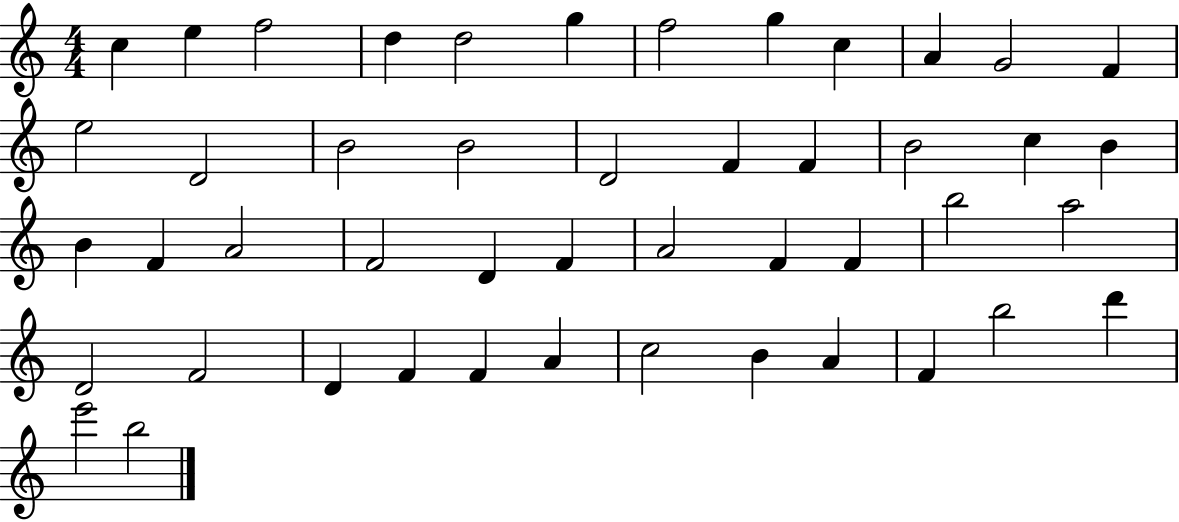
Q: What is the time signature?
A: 4/4